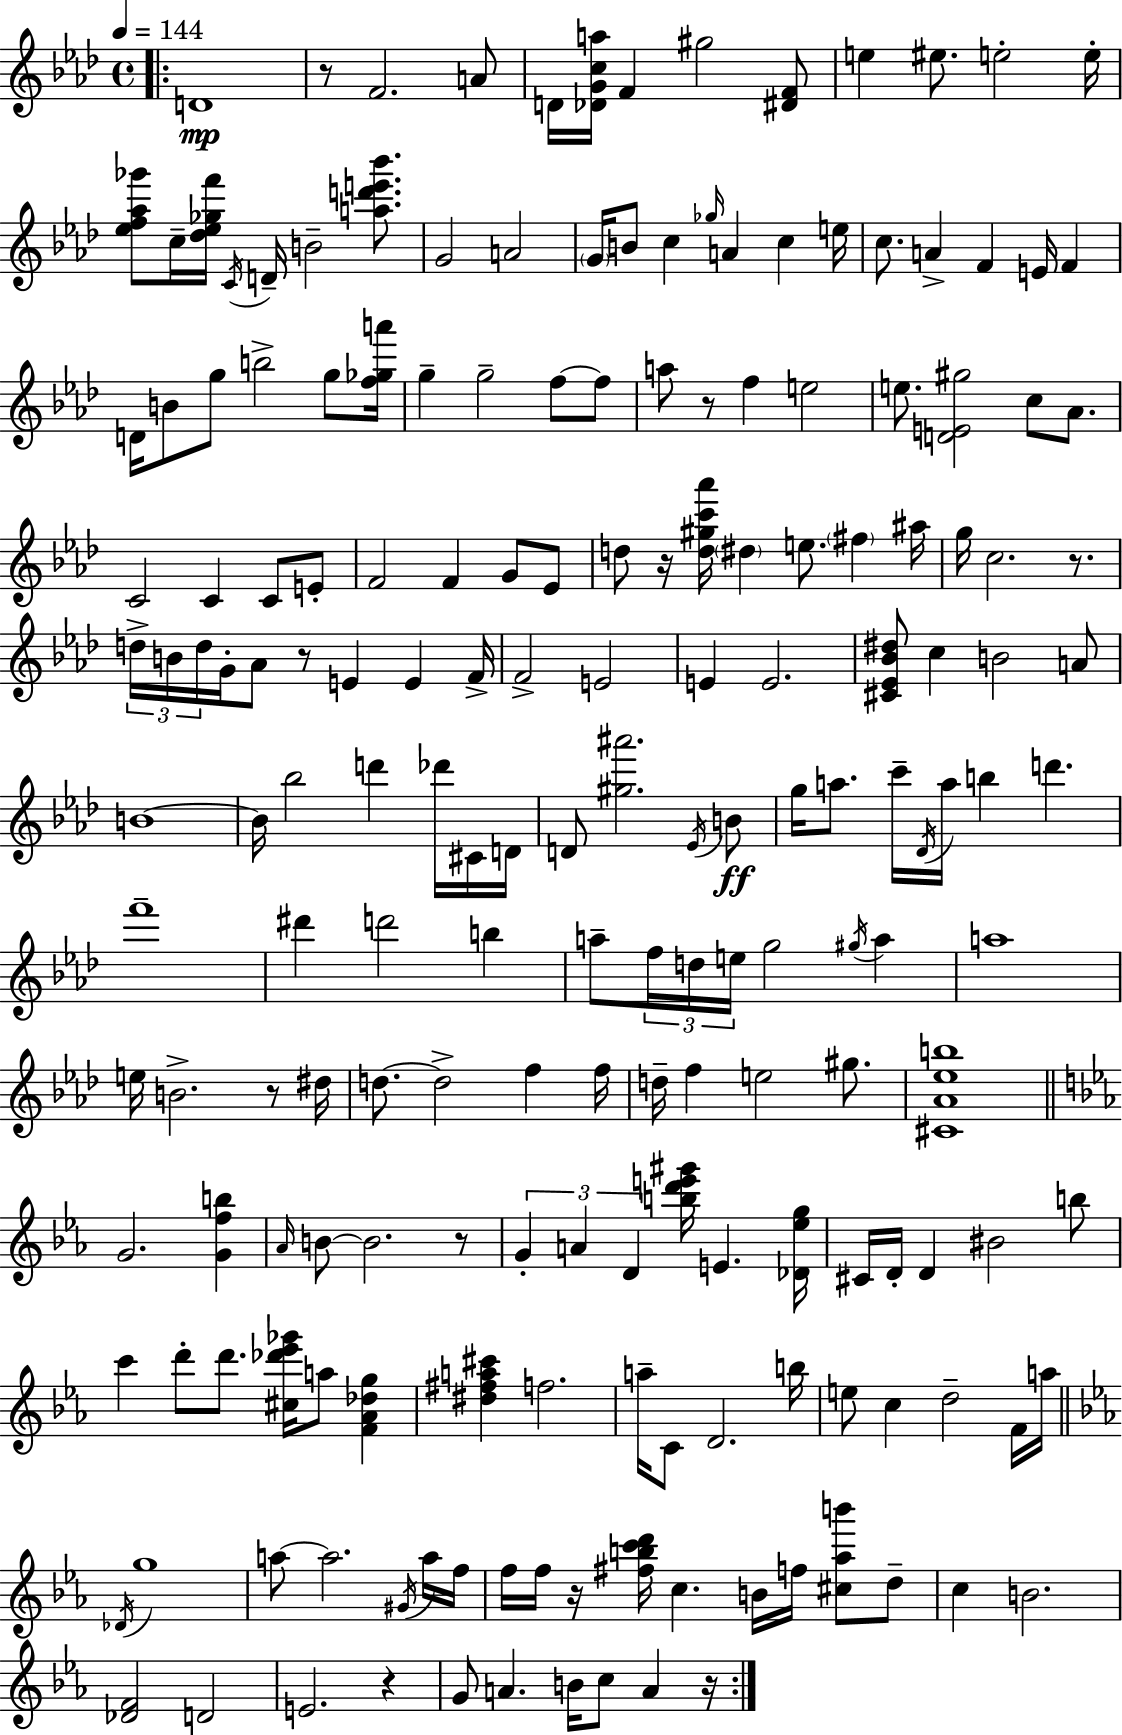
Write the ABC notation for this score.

X:1
T:
M:C
L:1/8
Q:1/4=144
K:Ab
|: !mp!=D8 | z F6 =A | =D/2 [_DGc=a]/2 F2 ^g4 [^DF] | =e2 ^e3/2 .=e4 .=e/2 |
[efa_g'] !tenuto!c/2 [de_gf']/2 {/C/2} !tenuto!=D/2 !tenuto!=B4 [=a=d'=e'_b']3/2 | G4 =A4 | G/2 =B c2 {_g/2} =A2 c2 =e/2 | c3/2 !accent!=A2 F2 =E/2 F2 |
=D/2 =B g !accent!=b4 g [f_g=a']/2 | !tenuto!g2 !tenuto!g4 f- f | =a z f2 =e4 | =e3/2 [=D=E^g]4 c A3/2 |
C4 C2 C .=E | F4 F2 G E | =d z/2 [=d^gc'a']/2 ^d2 =e3/2 ^f2 ^a/2 | g/2 c6 z3/2 |
(3!accent!=d/2 =B/2 =d/2 .G/2 A z =E2 =E2 !accent!F/2 | !accent!F4 =E4 | =E2 =E6 | [^CEB^d] =c2 =B4 =A |
=B8- | =B/2 _b4 =d'2 _d'/2 ^C/2 =D/2 | =D [^g^a']6 {/E/2} !ff!=B | g/2 =a3/2 !tenuto!c'/2 {/D/2} =a/2 =b2 =d'3 |
!tenuto!f'8 | ^d'2 =d'4 =b2 | !tenuto!=a (3f/2 =d/2 =e/2 g4 {/^g/2} =a2 | =a8 |
=e/2 !accent!=B6 z ^d/2 | =d3/2- !accent!=d4 f2 f/2 | !tenuto!=d/2 f2 =e4 ^g3/2 | [^CAe=b]8 ||
K:Eb
G6 [Gf=b]2 | {A/2} =B- =B6 z | (3.G2 =A2 D2 [=bd'=e'^g']/2 =E3 [_D_e=g]/2 | ^C/2 .D/2 D2 ^B4 =b |
c'2 .d' d'3/2 [^c_d'e'_g']/2 =a [F_A_d=g]2 | [^d^f=a^c']2 =f6 | !tenuto!=a/2 C D6 =b/2 | =e c2 !tenuto!d4 F/2 =a/2 ||
K:Cm
{/_D/2} g8 | =a- =a6 {/^G/2} =a/2 f/2 | f/2 f/2 z/2 [^f=bc'd']/2 c3 =B/2 =f/2 [^ca=b'] !tenuto!d | c2 =B6 |
[_DF]4 =D4 | =E6 z2 | G =A3 =B/2 c =A2 z/2 :|